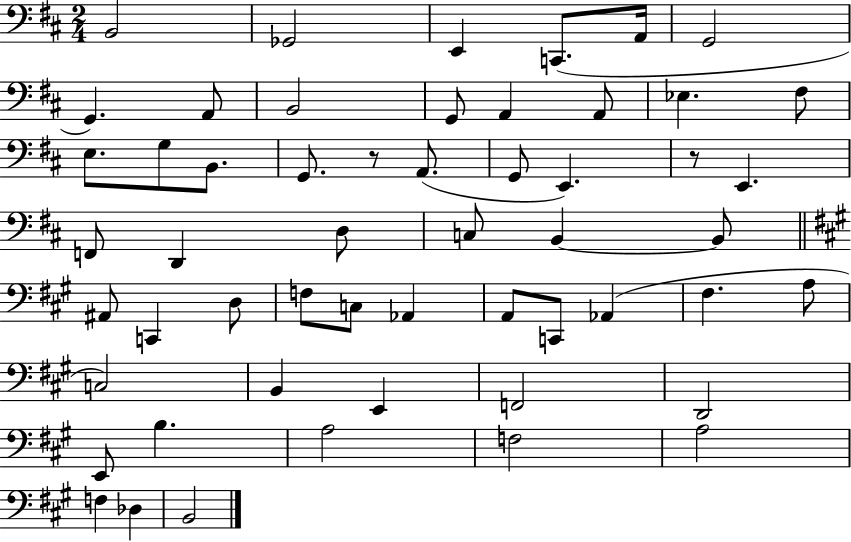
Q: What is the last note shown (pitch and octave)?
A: B2